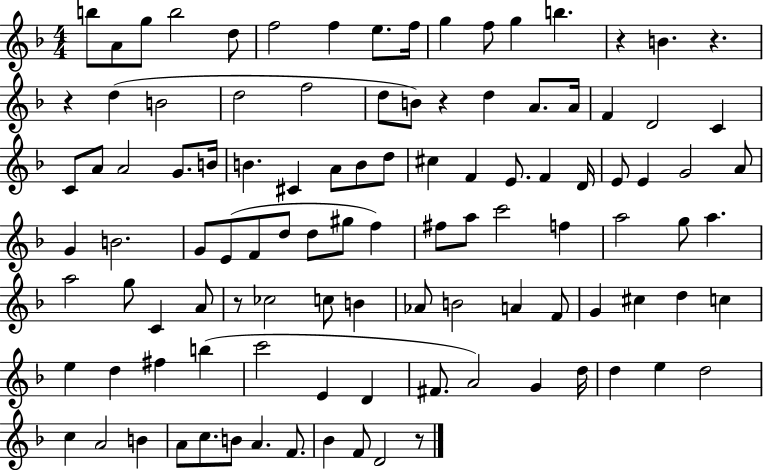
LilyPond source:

{
  \clef treble
  \numericTimeSignature
  \time 4/4
  \key f \major
  b''8 a'8 g''8 b''2 d''8 | f''2 f''4 e''8. f''16 | g''4 f''8 g''4 b''4. | r4 b'4. r4. | \break r4 d''4( b'2 | d''2 f''2 | d''8 b'8) r4 d''4 a'8. a'16 | f'4 d'2 c'4 | \break c'8 a'8 a'2 g'8. b'16 | b'4. cis'4 a'8 b'8 d''8 | cis''4 f'4 e'8. f'4 d'16 | e'8 e'4 g'2 a'8 | \break g'4 b'2. | g'8 e'8( f'8 d''8 d''8 gis''8 f''4) | fis''8 a''8 c'''2 f''4 | a''2 g''8 a''4. | \break a''2 g''8 c'4 a'8 | r8 ces''2 c''8 b'4 | aes'8 b'2 a'4 f'8 | g'4 cis''4 d''4 c''4 | \break e''4 d''4 fis''4 b''4( | c'''2 e'4 d'4 | fis'8. a'2) g'4 d''16 | d''4 e''4 d''2 | \break c''4 a'2 b'4 | a'8 c''8. b'8 a'4. f'8. | bes'4 f'8 d'2 r8 | \bar "|."
}